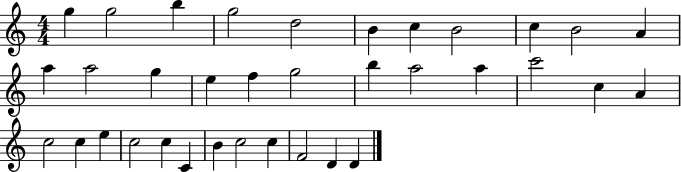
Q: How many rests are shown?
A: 0